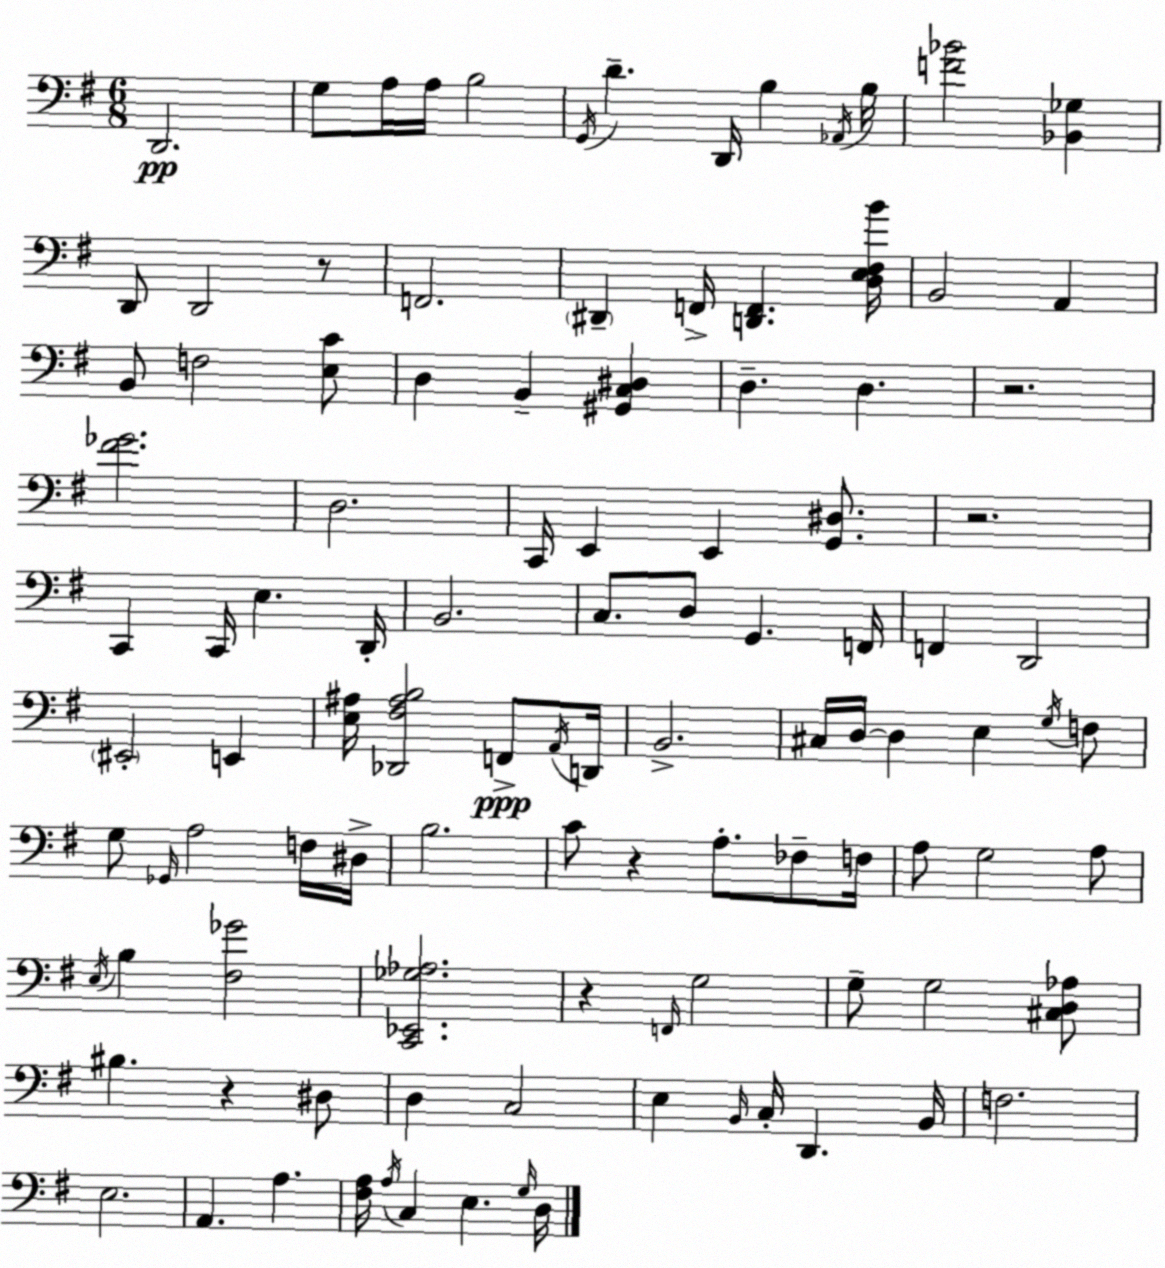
X:1
T:
M:6/8
L:1/8
K:Em clef=bass
!pp!D,,6 | G, A,/2 A,/2 B,4 | {/G,,/2} !tenuto!D3 D,,/2 B,2 {/_A,,/2} B,/2 | [=F_B]4 [_B,,_G,]2 |
D,, D,,4 z | =F,,6 | !tenuto!^D,,2 !accent!=F,,/2 [=D,,=F,,]3 [=D,E,^F,B]/2 | B,,4 A,,2 |
B,, =F,4 [E,C] | D,2 !tenuto!B,,2 [^G,,C,^D,]2 | !tenuto!D,3 D,3 | z6 |
[F_G]6 | D,6 | C,,/2 E,,2 E,,2 [G,,^D,]3/2 | z6 |
C,,2 C,,/2 E,3 .D,,/2 | B,,6 | C,3/2 D, G,,3 =F,,/2 | =F,,2 D,,4 |
.^E,,4 =E,,2 | [E,^A,]/2 [_D,,F,^A,B,]4 !ppp!!accent!=F,, {/=A,,/2} =D,,/2 | !accent!B,,6 | ^C,/2 D,/2- D,2 E,2 {/G,/2} =F, |
G, {_G,,/2} A,4 =F,/2 !accent!^D,/2 | B,6 | C z2 .A,3/2 !tenuto!_F, =F,/2 | A, G,4 A, |
{/E,/2} B,2 [F,_G]4 | [C,,_E,,_G,_A,]6 | z2 {=F,,/2} G,4 | !tenuto!G, G,4 [^C,D,_A,] |
^B,3 z2 ^D, | D,2 C,4 | E,2 {B,,/2} .C,/2 D,,3 B,,/2 | =F,6 |
E,6 | A,,3 A,3 | [F,A,]/2 {/A,/2} C,2 E,3 {G,/2} D,/2 |]